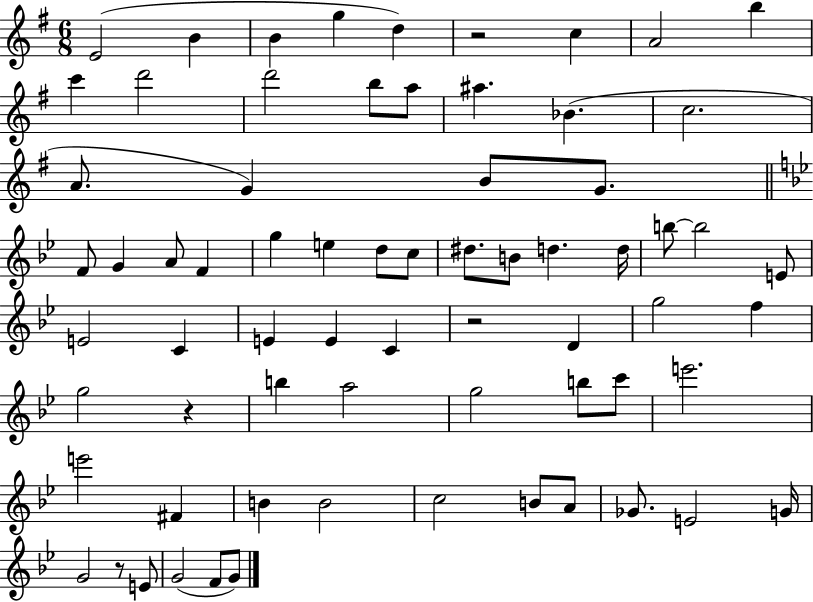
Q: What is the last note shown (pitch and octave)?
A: G4